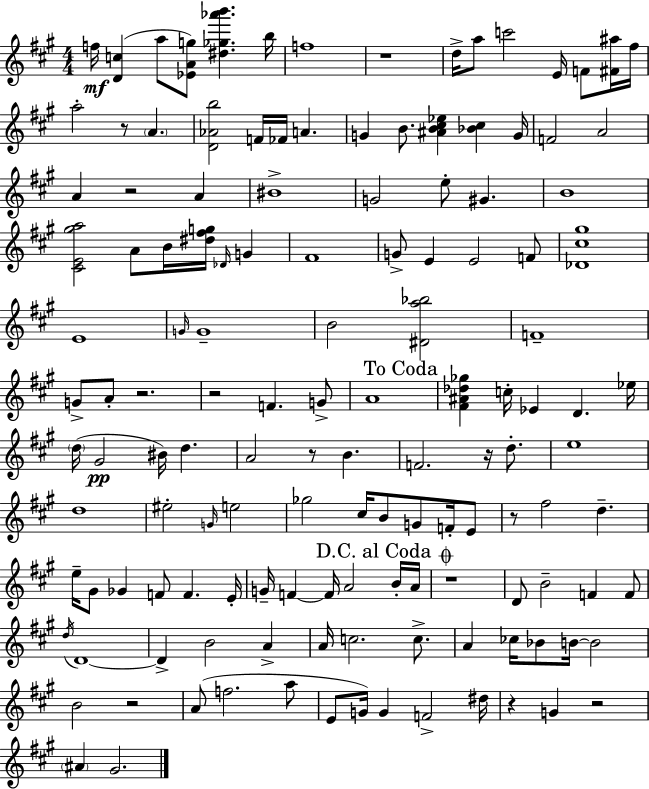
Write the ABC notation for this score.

X:1
T:
M:4/4
L:1/8
K:A
!mf!=f/2 ([D=c]2 a [_EA=g]) [^d_g_a'b']3 b/2 | =f8 | z8 | !accent!d/2 a =c'4 E/2 =F [^F^a]/2 ^f/2 |
.a4 z A3 | [D_Ab]4 =F/2 _F/2 =A3 | =G2 B3/2 [^ABc_e]2 [_Bc]2 =G/2 | =F4 A4 |
A2 z4 A2 | !accent!^B8 | =G4 .e ^G3 | B8 |
[CEga]4 A B/2 [^df=g]/2 {_D/2} =G2 | F8 | !accent!=G E2 E4 =F | [_Dcg]8 |
E8 | {=G/2} !tenuto!=G8 | B4 [^Da_b]4 | !tenuto!=F8 |
!accent!=G .A z6 | z4 =F3 !accent!=G | A8 "^To Coda"| [F^A_d_g]2 .=c/2 _E2 =D3 _e/2 |
(d/2 !pp!G4 ^B/2) d3 | A4 z B3 | =F6 z/2 .d3/2 | e8 |
d8 | .^e4 {=G/2} =e4 | _g4 c/2 B =G .=F/2 E | z f4 !tenuto!d3 |
!tenuto!e/2 G _G2 =F =F3 .E/2 | !tenuto!=G/2 =F2- =F/2 A4 .B/2 A/2 "^D.C. al Coda"| !coda!z8 | D !tenuto!B4 =F2 =F |
{/d/2} D8- | !accent!D2 B4 !accent!A2 | A/2 =c6 !accent!=c3/2 | A2 _c/2 _B =B/2- =B4 |
B4 z4 | (A =f6 a | E =G/2) =G2 !accent!=F4 ^d/2 | z2 =G2 z4 |
^A2 G6 |]